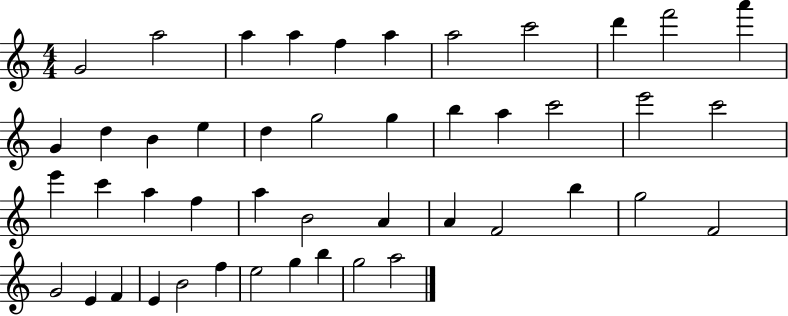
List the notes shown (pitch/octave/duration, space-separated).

G4/h A5/h A5/q A5/q F5/q A5/q A5/h C6/h D6/q F6/h A6/q G4/q D5/q B4/q E5/q D5/q G5/h G5/q B5/q A5/q C6/h E6/h C6/h E6/q C6/q A5/q F5/q A5/q B4/h A4/q A4/q F4/h B5/q G5/h F4/h G4/h E4/q F4/q E4/q B4/h F5/q E5/h G5/q B5/q G5/h A5/h